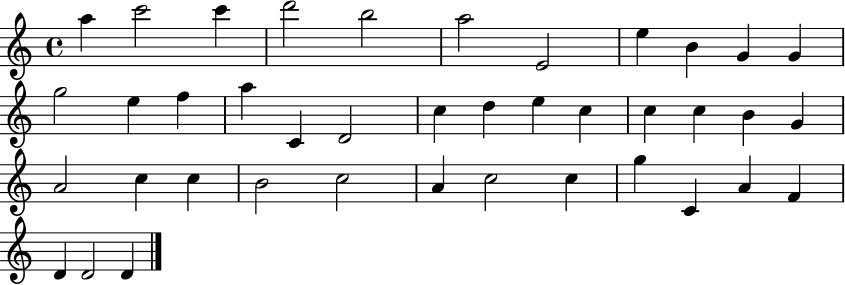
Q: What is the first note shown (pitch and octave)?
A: A5